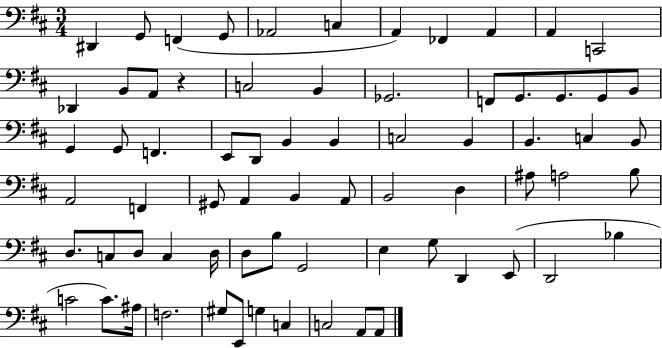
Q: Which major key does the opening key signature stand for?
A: D major